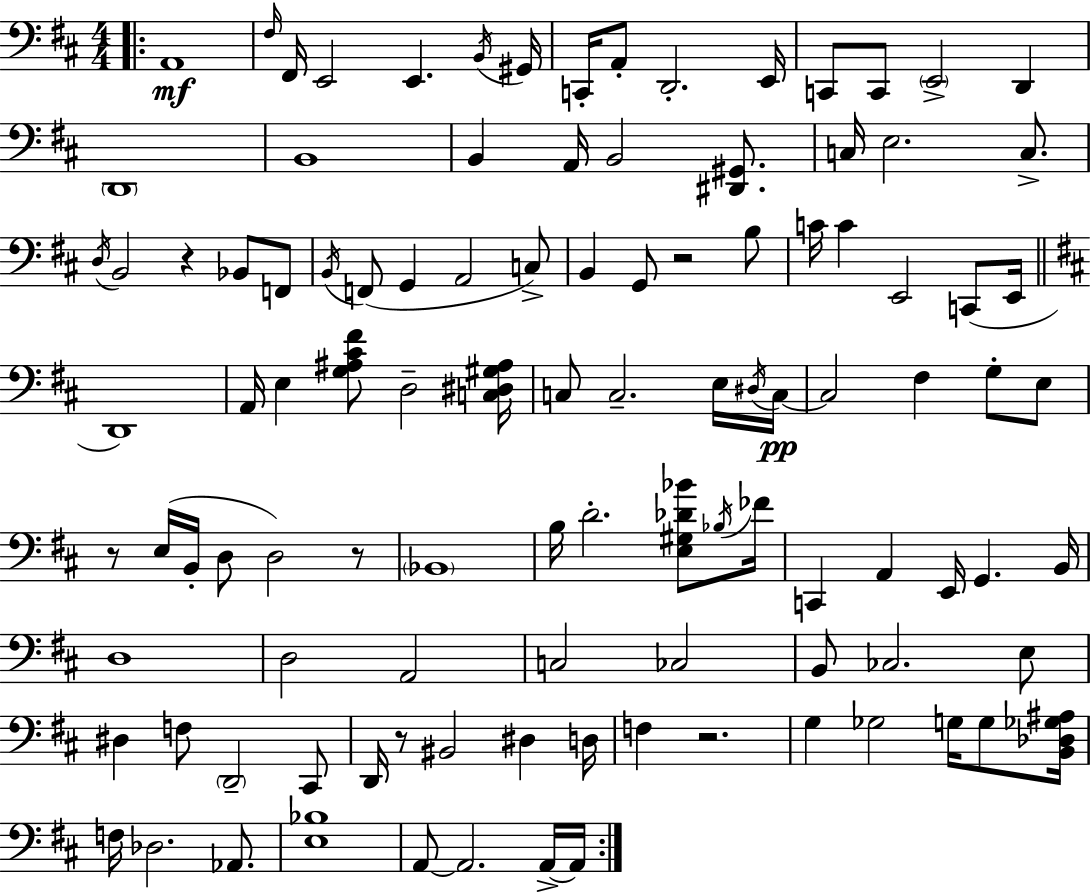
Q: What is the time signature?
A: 4/4